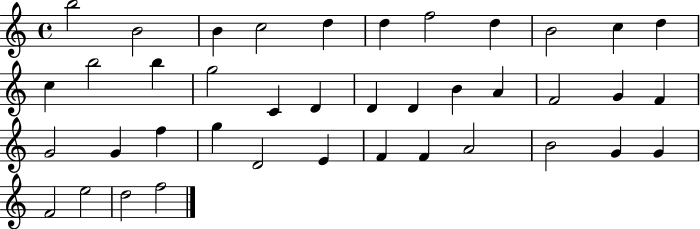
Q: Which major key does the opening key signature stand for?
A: C major